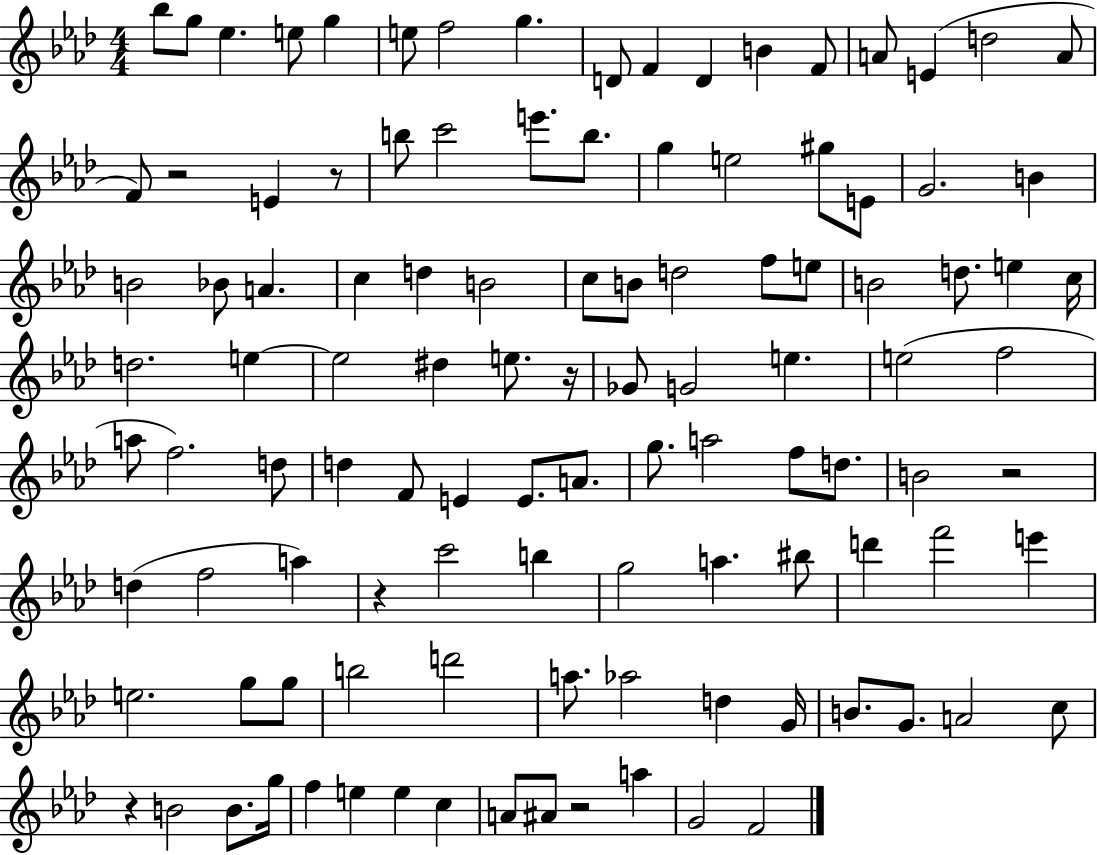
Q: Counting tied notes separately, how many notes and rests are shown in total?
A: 110